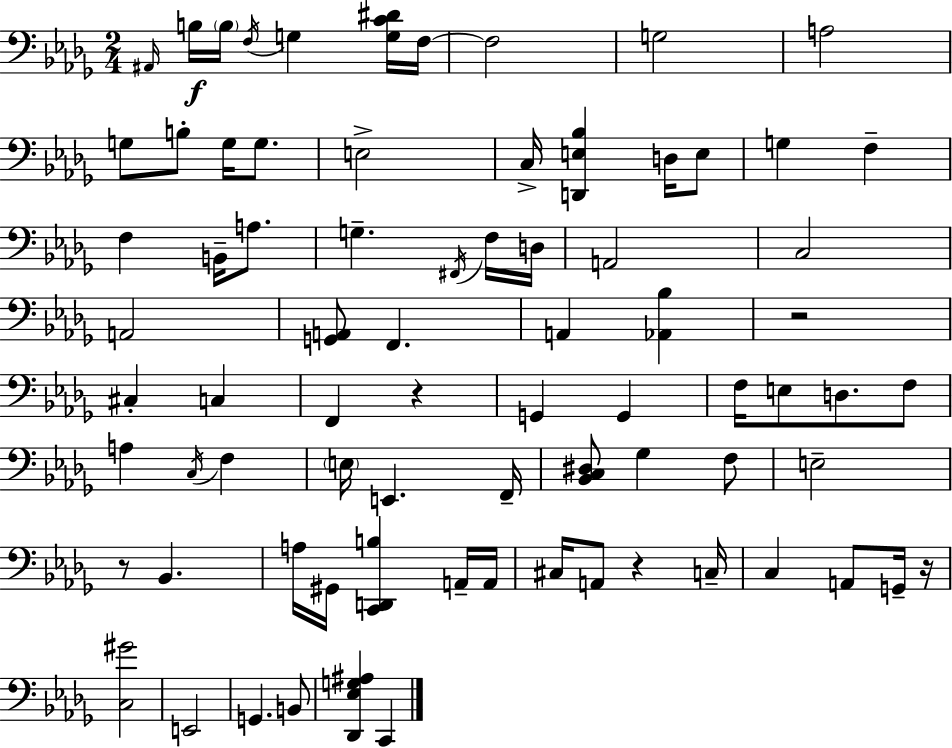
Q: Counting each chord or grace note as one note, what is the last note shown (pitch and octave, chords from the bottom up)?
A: C2